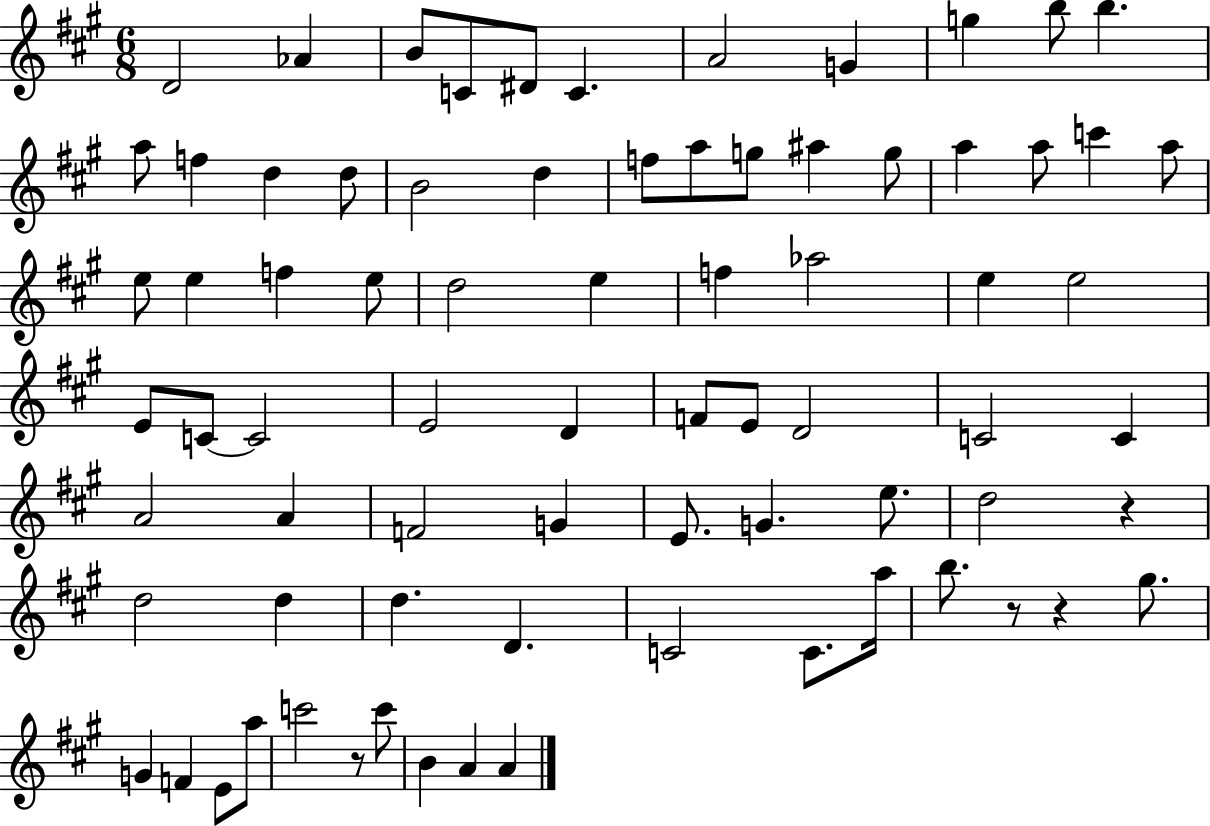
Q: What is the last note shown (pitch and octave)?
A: A4